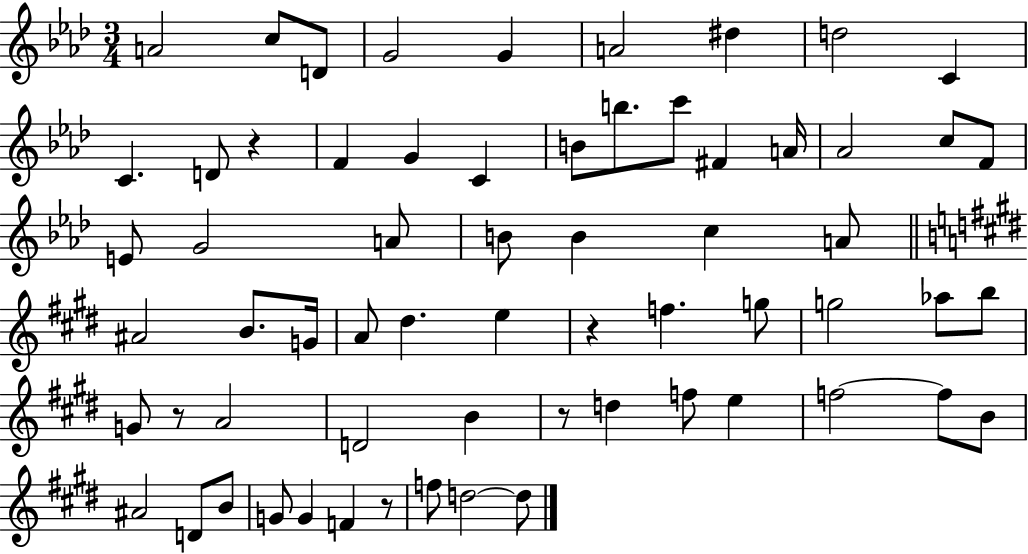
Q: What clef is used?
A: treble